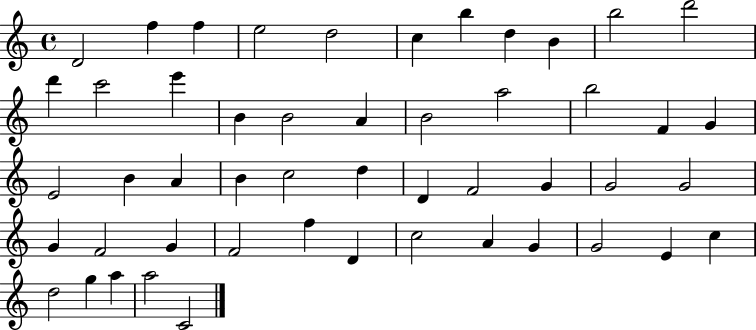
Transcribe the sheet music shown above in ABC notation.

X:1
T:
M:C
L:1/8
K:C
D4 f2 f2 | e4 d4 | c2 b2 d2 B2 | b4 d'4 |
d'2 c'4 e'2 | B2 B4 A2 | B4 a4 | b4 F2 G2 |
E4 B2 A2 | B2 c4 d2 | D2 F4 G2 | G4 G4 |
G2 F4 G2 | F4 f2 D2 | c4 A2 G2 | G4 E2 c2 |
d4 g2 a2 | a4 C4 |]